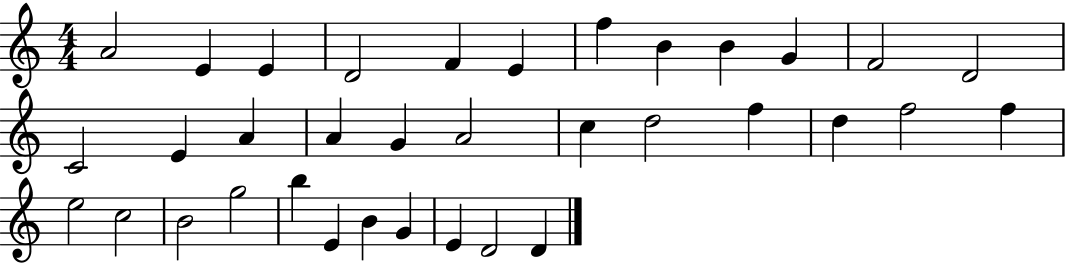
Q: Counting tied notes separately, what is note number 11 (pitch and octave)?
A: F4